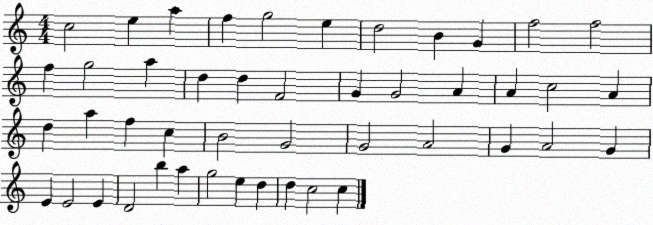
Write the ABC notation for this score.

X:1
T:
M:4/4
L:1/8
K:C
c4 e2 a2 | f2 g4 e2 | d4 B2 G2 | f4 f4 |
f2 g4 a2 | d2 d2 F4 | G2 G4 A2 | A2 c4 A2 |
d2 a2 f2 c2 | B4 G4 | G4 A4 | G2 A4 G2 |
E2 E4 E2 | D4 b2 a2 | g4 e2 d2 | d2 c4 c2 |]